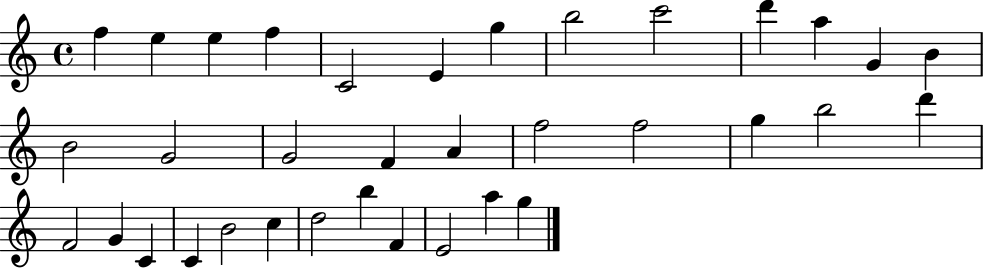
X:1
T:
M:C
L:1/8
K:C
f2 e2 e2 f2 | C4 E2 g2 | b4 c'4 | d'2 a2 G2 B2 |
B4 G4 | G4 F2 A2 | f4 f4 | g2 b4 d'2 |
F4 G2 C2 | C2 B4 c2 | d4 b2 F2 | E4 a2 g2 |]